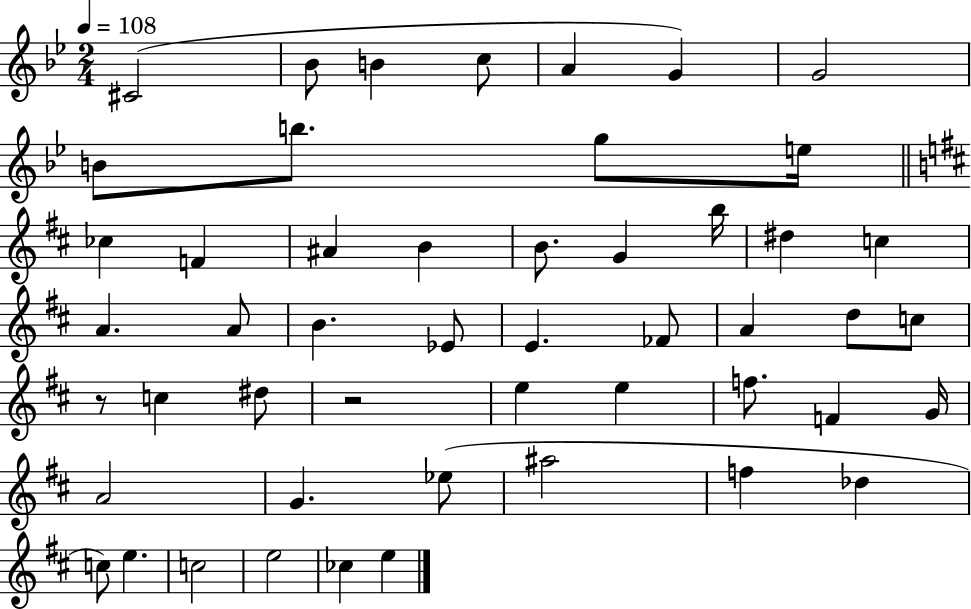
C#4/h Bb4/e B4/q C5/e A4/q G4/q G4/h B4/e B5/e. G5/e E5/s Cb5/q F4/q A#4/q B4/q B4/e. G4/q B5/s D#5/q C5/q A4/q. A4/e B4/q. Eb4/e E4/q. Fb4/e A4/q D5/e C5/e R/e C5/q D#5/e R/h E5/q E5/q F5/e. F4/q G4/s A4/h G4/q. Eb5/e A#5/h F5/q Db5/q C5/e E5/q. C5/h E5/h Cb5/q E5/q